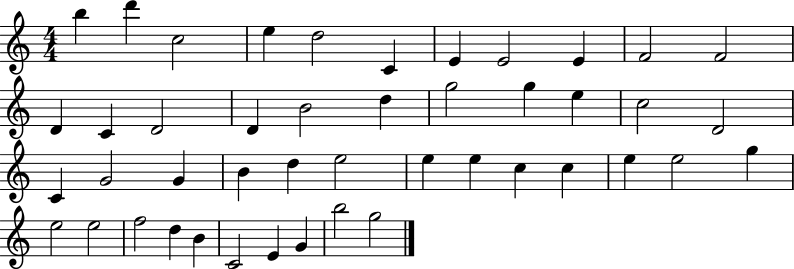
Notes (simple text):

B5/q D6/q C5/h E5/q D5/h C4/q E4/q E4/h E4/q F4/h F4/h D4/q C4/q D4/h D4/q B4/h D5/q G5/h G5/q E5/q C5/h D4/h C4/q G4/h G4/q B4/q D5/q E5/h E5/q E5/q C5/q C5/q E5/q E5/h G5/q E5/h E5/h F5/h D5/q B4/q C4/h E4/q G4/q B5/h G5/h